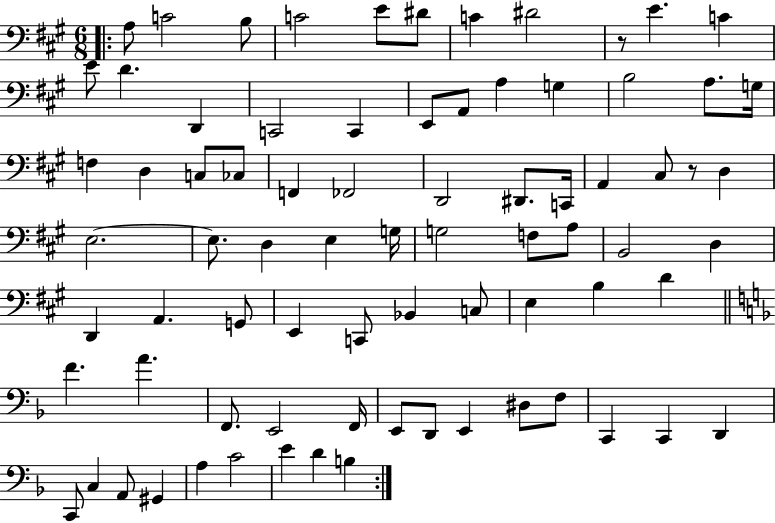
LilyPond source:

{
  \clef bass
  \numericTimeSignature
  \time 6/8
  \key a \major
  \repeat volta 2 { \bar ".|:" a8 c'2 b8 | c'2 e'8 dis'8 | c'4 dis'2 | r8 e'4. c'4 | \break e'8 d'4. d,4 | c,2 c,4 | e,8 a,8 a4 g4 | b2 a8. g16 | \break f4 d4 c8 ces8 | f,4 fes,2 | d,2 dis,8. c,16 | a,4 cis8 r8 d4 | \break e2.~ | e8. d4 e4 g16 | g2 f8 a8 | b,2 d4 | \break d,4 a,4. g,8 | e,4 c,8 bes,4 c8 | e4 b4 d'4 | \bar "||" \break \key f \major f'4. a'4. | f,8. e,2 f,16 | e,8 d,8 e,4 dis8 f8 | c,4 c,4 d,4 | \break c,8 c4 a,8 gis,4 | a4 c'2 | e'4 d'4 b4 | }
}